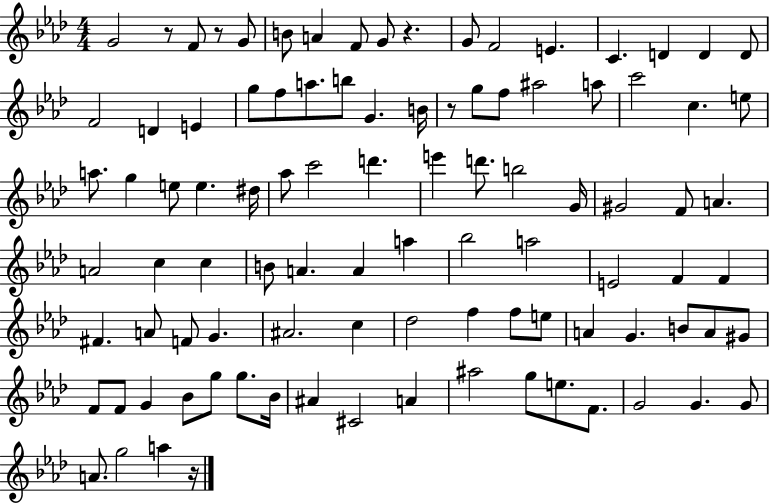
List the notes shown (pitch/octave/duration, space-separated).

G4/h R/e F4/e R/e G4/e B4/e A4/q F4/e G4/e R/q. G4/e F4/h E4/q. C4/q. D4/q D4/q D4/e F4/h D4/q E4/q G5/e F5/e A5/e. B5/e G4/q. B4/s R/e G5/e F5/e A#5/h A5/e C6/h C5/q. E5/e A5/e. G5/q E5/e E5/q. D#5/s Ab5/e C6/h D6/q. E6/q D6/e. B5/h G4/s G#4/h F4/e A4/q. A4/h C5/q C5/q B4/e A4/q. A4/q A5/q Bb5/h A5/h E4/h F4/q F4/q F#4/q. A4/e F4/e G4/q. A#4/h. C5/q Db5/h F5/q F5/e E5/e A4/q G4/q. B4/e A4/e G#4/e F4/e F4/e G4/q Bb4/e G5/e G5/e. Bb4/s A#4/q C#4/h A4/q A#5/h G5/e E5/e. F4/e. G4/h G4/q. G4/e A4/e. G5/h A5/q R/s